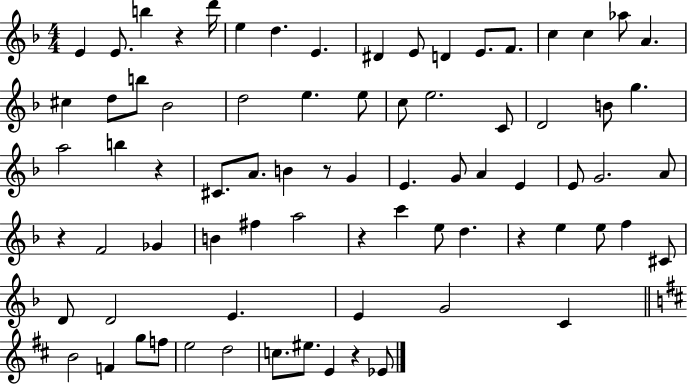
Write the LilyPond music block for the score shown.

{
  \clef treble
  \numericTimeSignature
  \time 4/4
  \key f \major
  e'4 e'8. b''4 r4 d'''16 | e''4 d''4. e'4. | dis'4 e'8 d'4 e'8. f'8. | c''4 c''4 aes''8 a'4. | \break cis''4 d''8 b''8 bes'2 | d''2 e''4. e''8 | c''8 e''2. c'8 | d'2 b'8 g''4. | \break a''2 b''4 r4 | cis'8. a'8. b'4 r8 g'4 | e'4. g'8 a'4 e'4 | e'8 g'2. a'8 | \break r4 f'2 ges'4 | b'4 fis''4 a''2 | r4 c'''4 e''8 d''4. | r4 e''4 e''8 f''4 cis'8 | \break d'8 d'2 e'4. | e'4 g'2 c'4 | \bar "||" \break \key b \minor b'2 f'4 g''8 f''8 | e''2 d''2 | c''8. eis''8. e'4 r4 ees'8 | \bar "|."
}